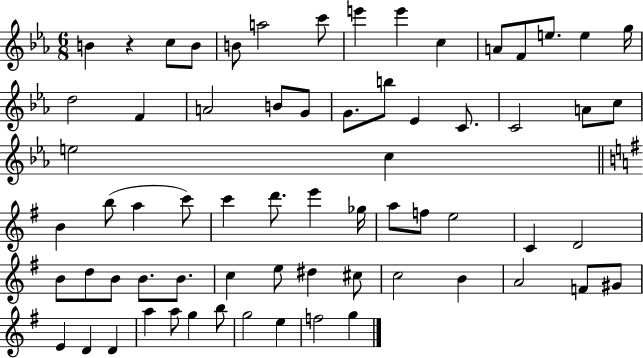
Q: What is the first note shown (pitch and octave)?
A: B4